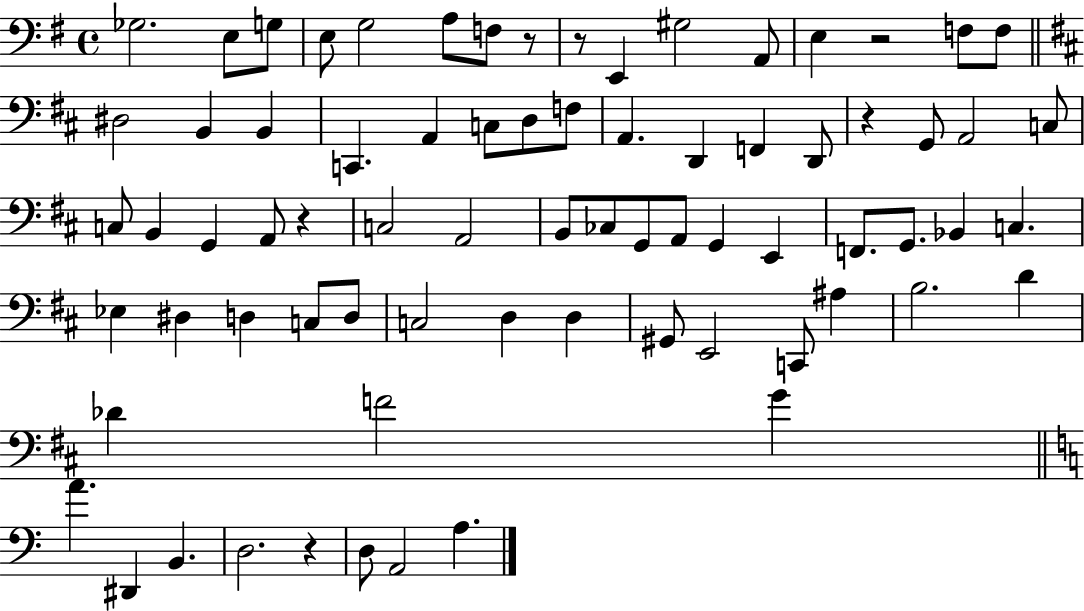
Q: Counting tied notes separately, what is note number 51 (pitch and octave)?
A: D3